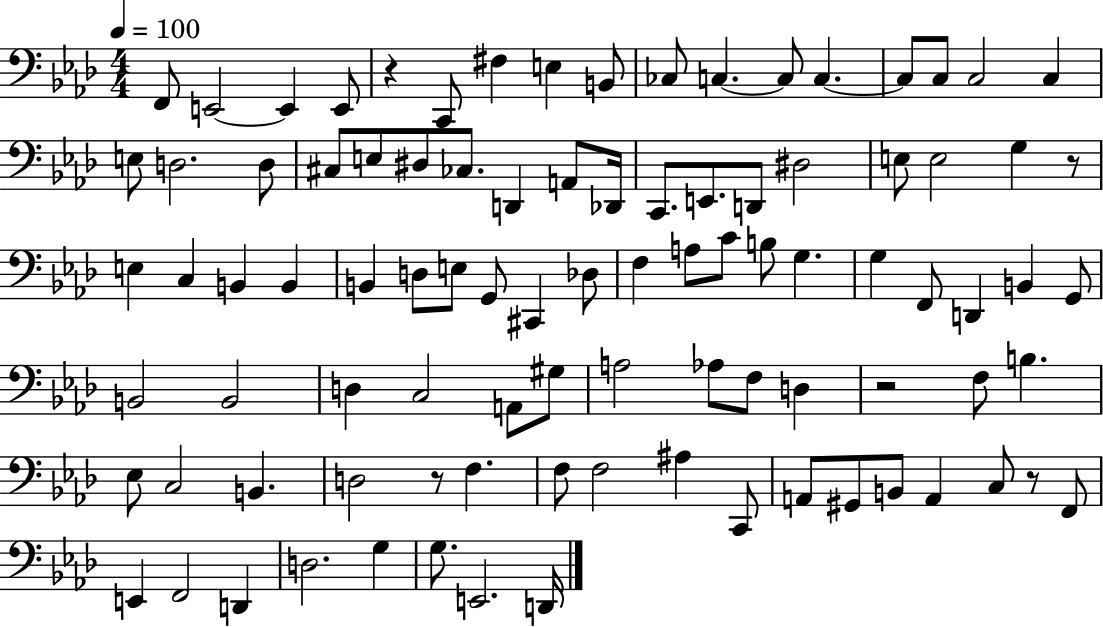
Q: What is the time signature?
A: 4/4